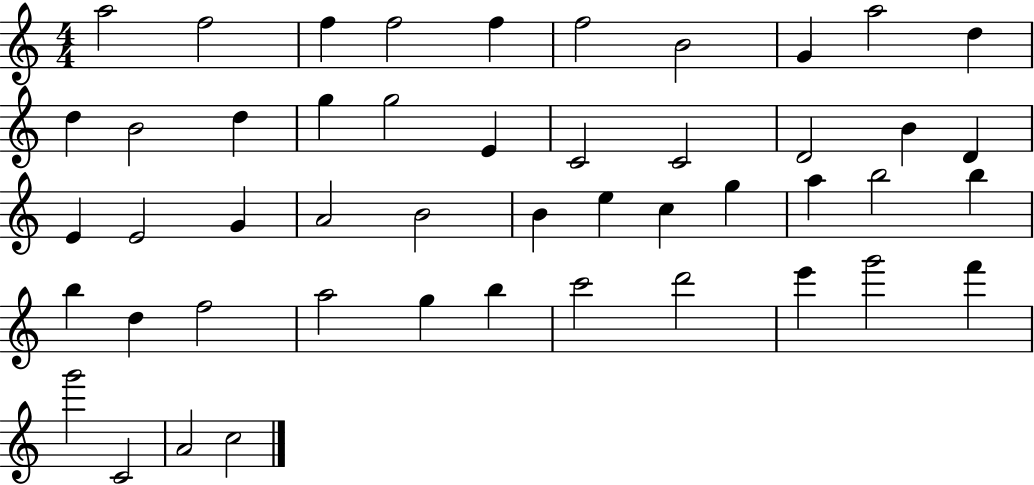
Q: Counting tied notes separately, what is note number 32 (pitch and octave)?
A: B5